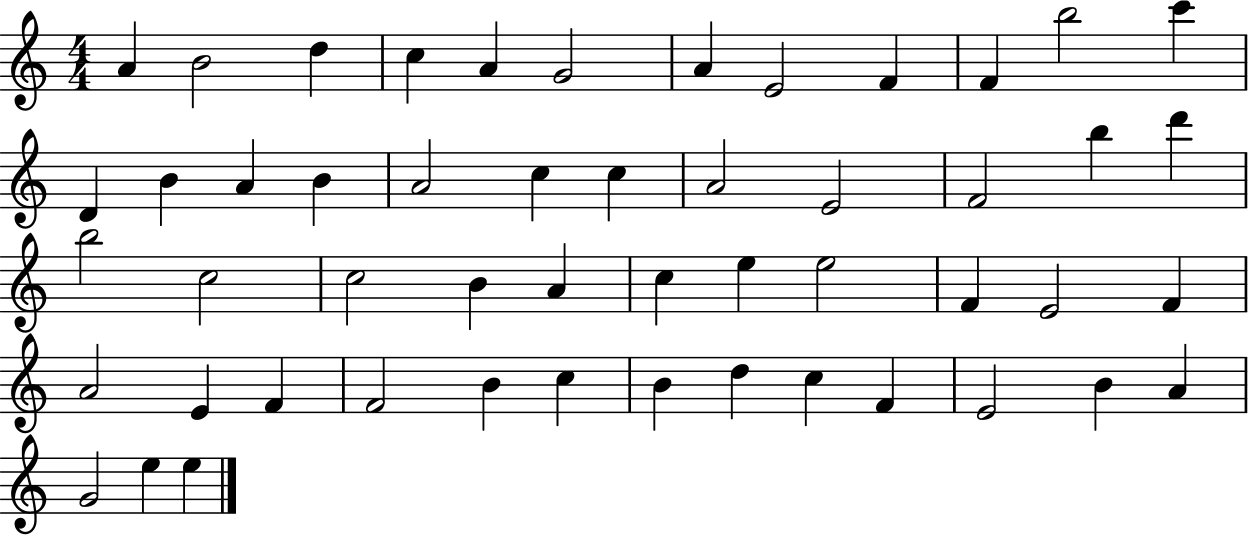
A4/q B4/h D5/q C5/q A4/q G4/h A4/q E4/h F4/q F4/q B5/h C6/q D4/q B4/q A4/q B4/q A4/h C5/q C5/q A4/h E4/h F4/h B5/q D6/q B5/h C5/h C5/h B4/q A4/q C5/q E5/q E5/h F4/q E4/h F4/q A4/h E4/q F4/q F4/h B4/q C5/q B4/q D5/q C5/q F4/q E4/h B4/q A4/q G4/h E5/q E5/q